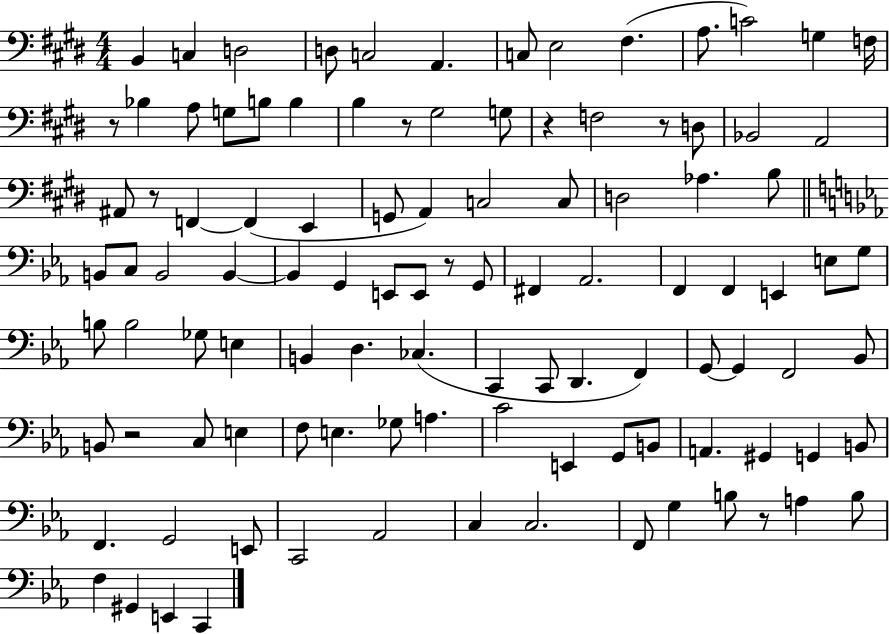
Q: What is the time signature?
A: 4/4